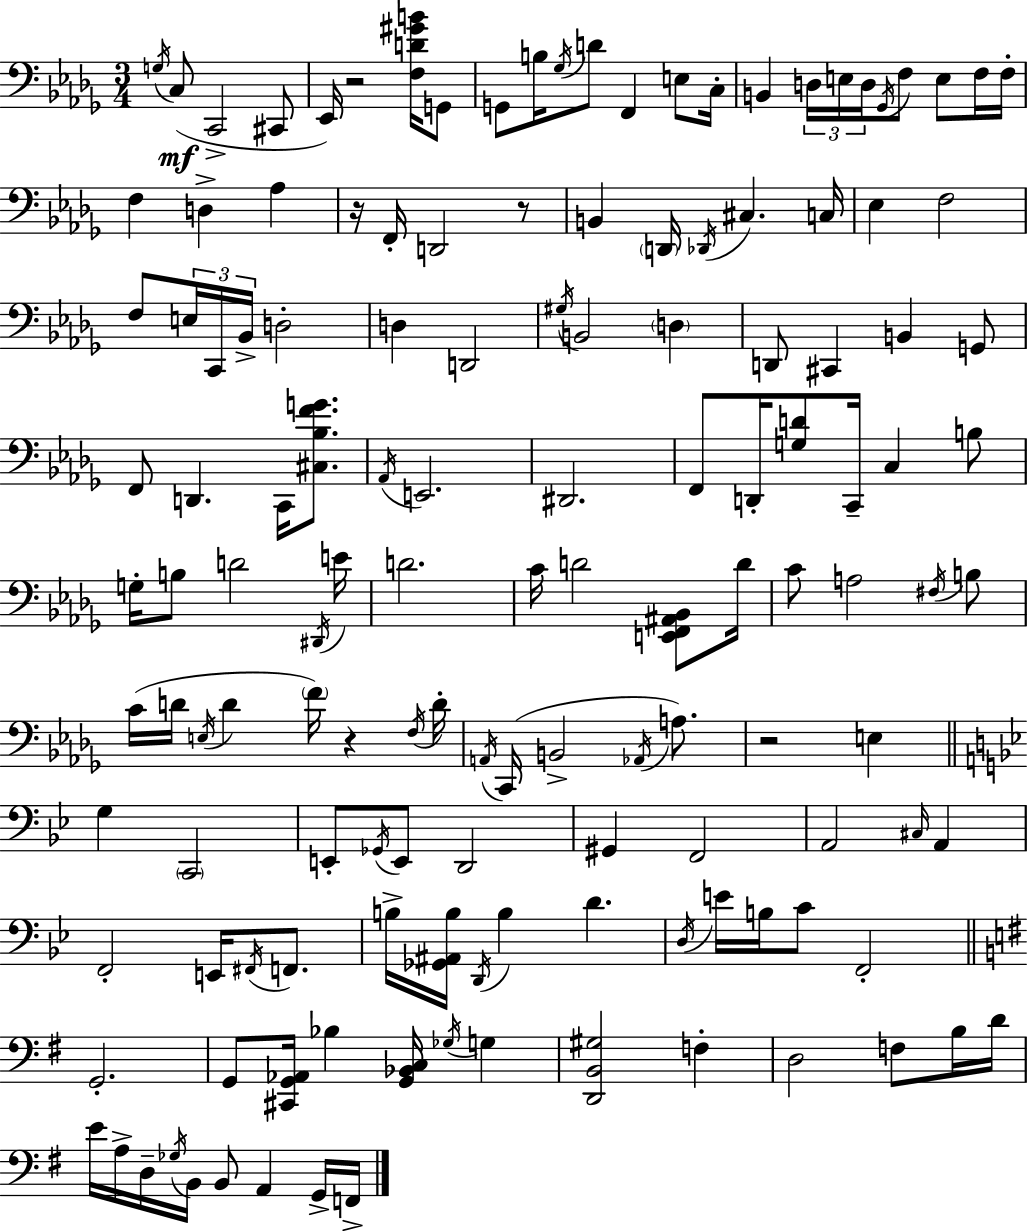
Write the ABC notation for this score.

X:1
T:
M:3/4
L:1/8
K:Bbm clef=bass
{/=G,/2} (!mf!C, !accent!C,,4 ^C,, | E,,/2) z4 [F,=D^G=B]/2 =G,, | =G,, =B,/2 {/_G,/2} =D F,,2 =E, .C,/2 | =B,,2 (3=D,/2 =E,/2 =D,/2 {/G,,/2} F, =E, F,/2 .F,/2 |
F,2 !accent!=D,2 A,2 | z/2 .F,,/2 =D,,4 z | =B,,2 =D,,/2 {/_D,,/2} ^C,3 =C,/2 | E,2 F,4 |
F, (3=E,/2 C,,/2 !accent!B,,/2 .=D,4 | =D,2 =D,,4 | {/^G,/2} =B,,4 =D,2 | =D,, ^C,,2 =B,,2 =G,, |
F,, =D,,3 C,,/2 [^C,B,F=G]3/2 | {/A,,/2} =E,,6 | ^D,,6 | F,, .=D,,/2 [=G,=D] !tenuto!C,,/2 C,2 =B, |
.=G,/2 =B, =D4 {/^D,,/2} =E/2 | =D6 | C/2 =D4 [=E,,F,,^A,,B,,] =D/2 | C =A,4 {/^F,/2} =B, |
(C/2 =D/2 {/=E,/2} =D2 F/2) z2 {/F,/2} .=D/2 | {/=A,,/2} (C,,/2 !accent!=B,,4 {/_A,,/2} =A,3/2) | z4 =E,2 ||
K:Gm clef=bass
G,2 C,,4 | .=E,, {/_G,,/2} =E,, D,,4 | ^G,,2 F,,4 | A,,4 {^C,/2} A,,2 |
.F,,4 =E,,/2 {/^F,,/2} =F,,3/2 | !accent!=B,/2 [_G,,^A,,=B,]/2 {/D,,/2} =B,2 D3 | {/D,/2} =E/2 =B,/2 C .F,,4 ||
K:G clef=bass
.G,,6 | G,, [^C,,G,,_A,,]/2 _B,2 [G,,_B,,=C,]/2 {/_G,/2} =G,2 | [D,,B,,^G,]4 .=F,2 | D,4 =F, B,/2 D/2 |
E/2 !accent!A,/2 !tenuto!D,/2 {/_G,/2} B,,/2 B,, A,,2 !accent!=G,,/2 !accent!=F,,/2 |]